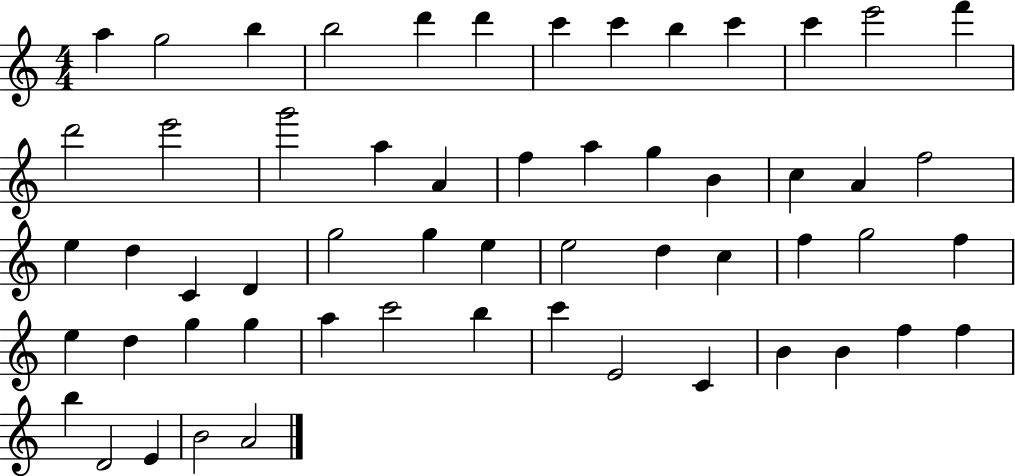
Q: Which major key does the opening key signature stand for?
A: C major